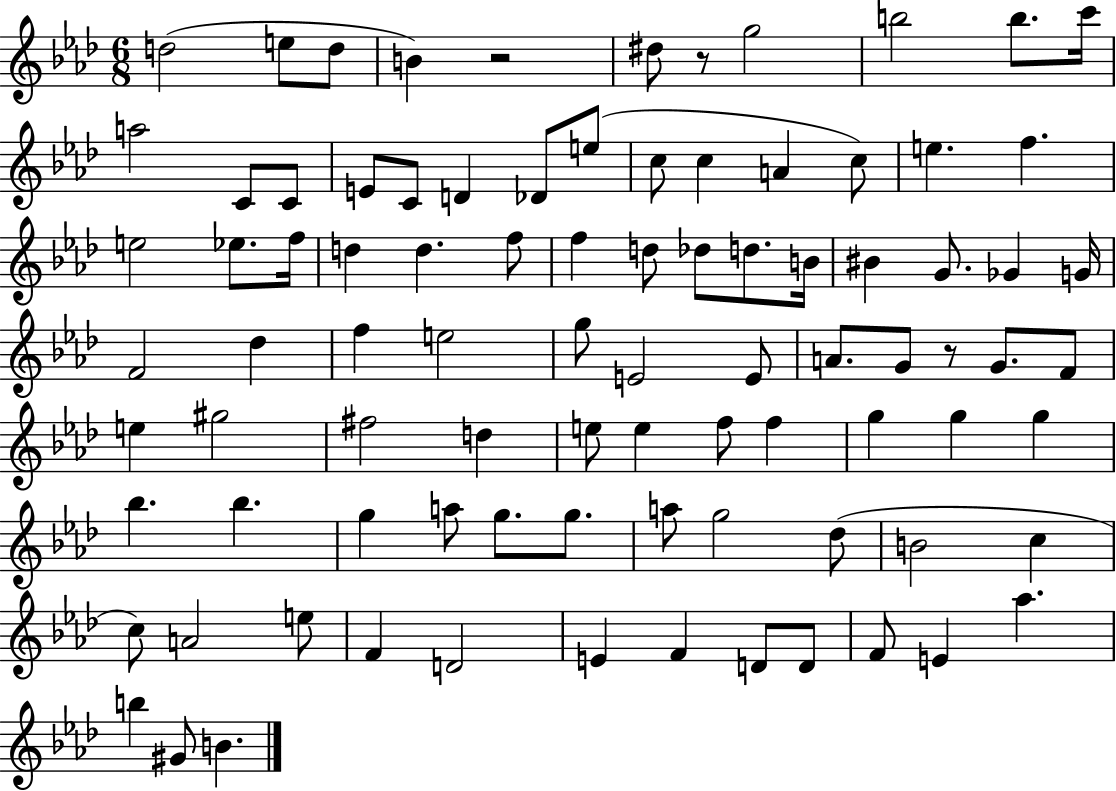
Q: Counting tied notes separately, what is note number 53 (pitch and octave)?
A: D5